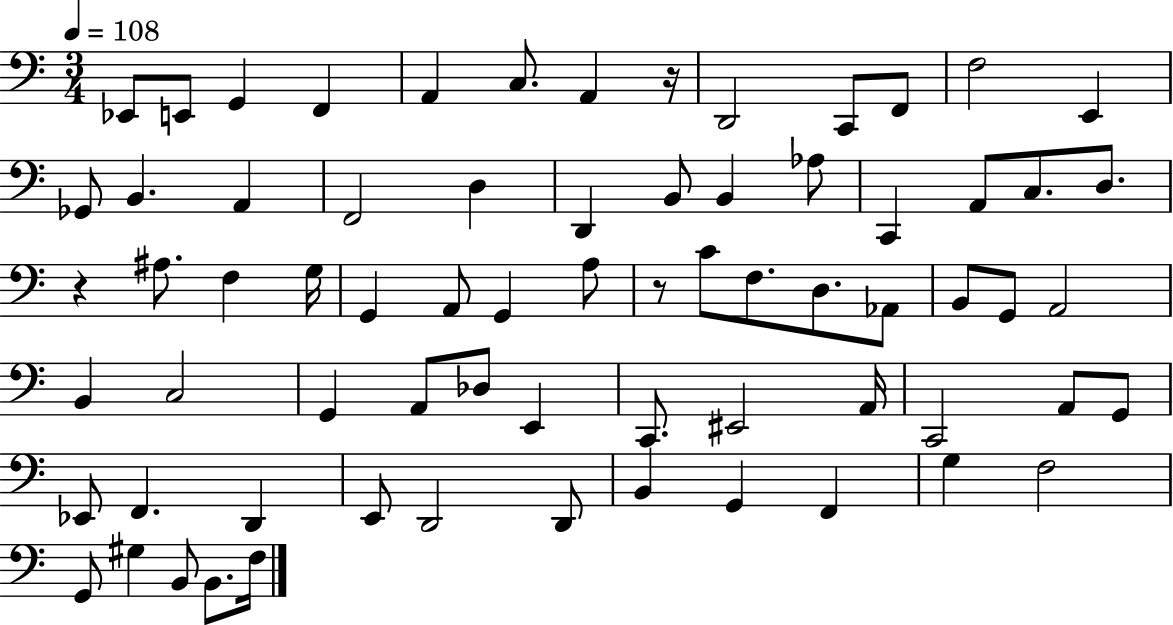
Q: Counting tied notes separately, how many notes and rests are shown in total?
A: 70